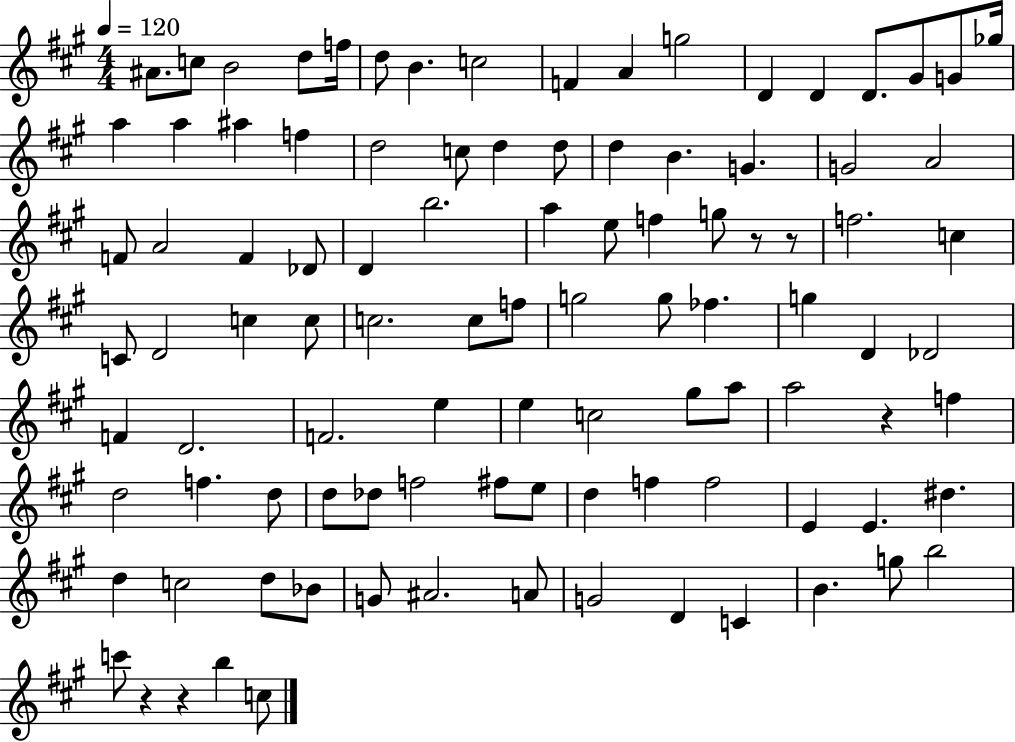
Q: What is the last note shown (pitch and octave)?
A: C5